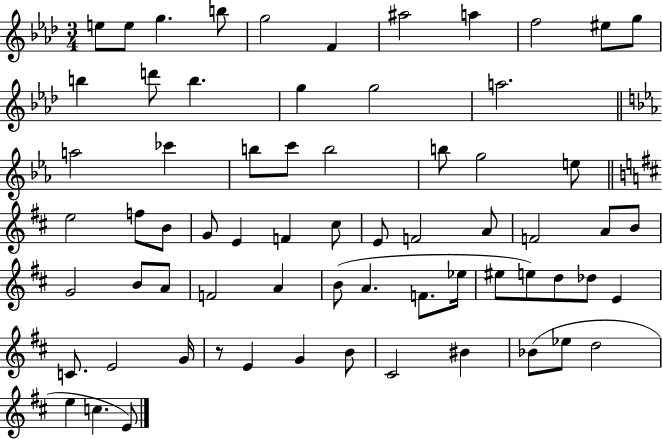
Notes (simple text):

E5/e E5/e G5/q. B5/e G5/h F4/q A#5/h A5/q F5/h E#5/e G5/e B5/q D6/e B5/q. G5/q G5/h A5/h. A5/h Cb6/q B5/e C6/e B5/h B5/e G5/h E5/e E5/h F5/e B4/e G4/e E4/q F4/q C#5/e E4/e F4/h A4/e F4/h A4/e B4/e G4/h B4/e A4/e F4/h A4/q B4/e A4/q. F4/e. Eb5/s E#5/e E5/e D5/e Db5/e E4/q C4/e. E4/h G4/s R/e E4/q G4/q B4/e C#4/h B#4/q Bb4/e Eb5/e D5/h E5/q C5/q. E4/e